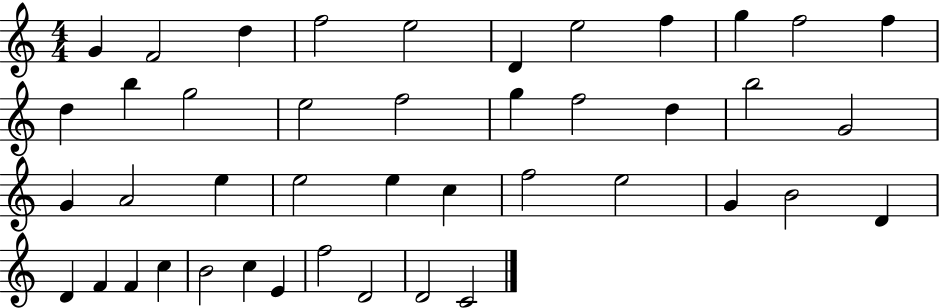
{
  \clef treble
  \numericTimeSignature
  \time 4/4
  \key c \major
  g'4 f'2 d''4 | f''2 e''2 | d'4 e''2 f''4 | g''4 f''2 f''4 | \break d''4 b''4 g''2 | e''2 f''2 | g''4 f''2 d''4 | b''2 g'2 | \break g'4 a'2 e''4 | e''2 e''4 c''4 | f''2 e''2 | g'4 b'2 d'4 | \break d'4 f'4 f'4 c''4 | b'2 c''4 e'4 | f''2 d'2 | d'2 c'2 | \break \bar "|."
}